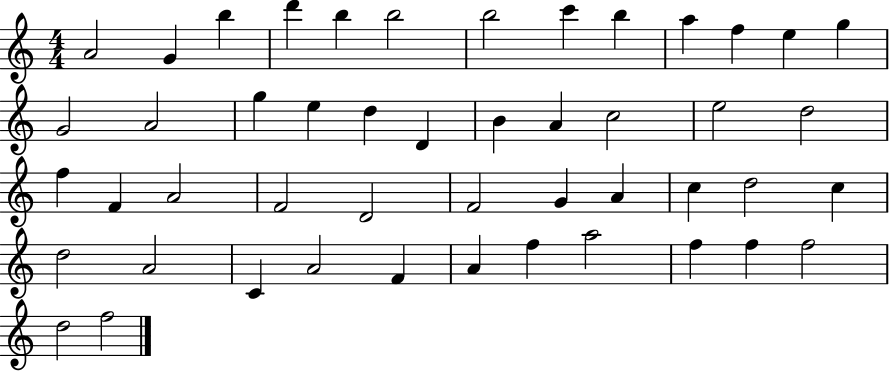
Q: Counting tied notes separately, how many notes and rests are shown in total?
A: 48